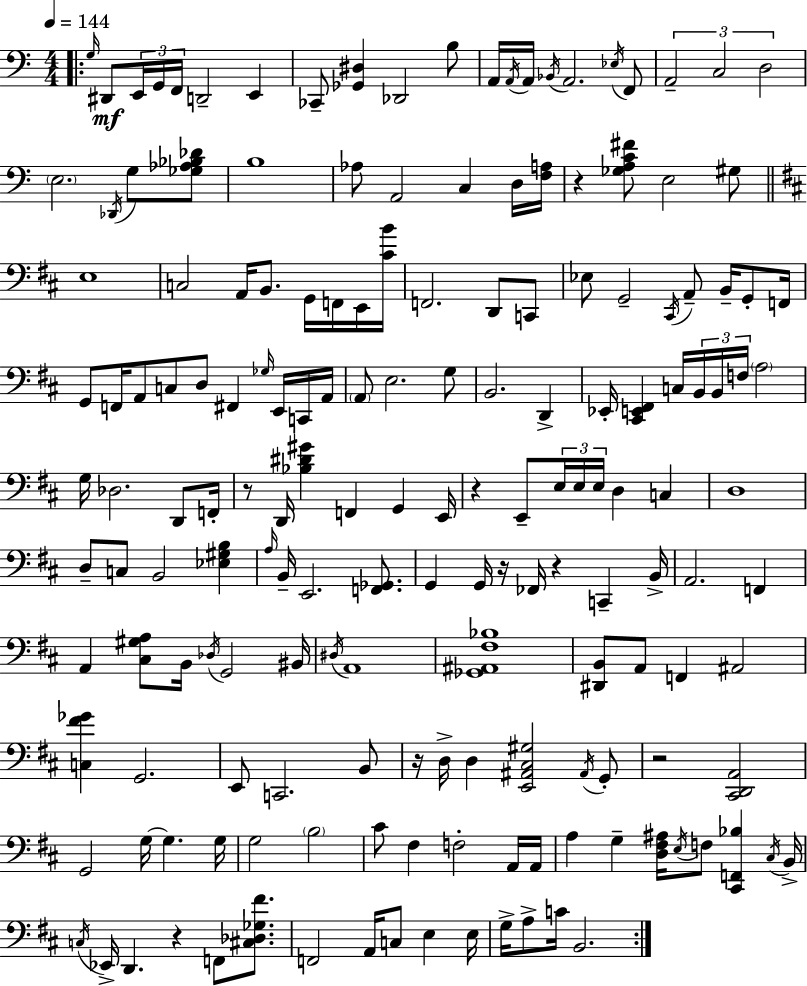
{
  \clef bass
  \numericTimeSignature
  \time 4/4
  \key c \major
  \tempo 4 = 144
  \repeat volta 2 { \bar ".|:" \grace { g16 }\mf dis,8 \tuplet 3/2 { e,16 g,16 f,16 } d,2-- e,4 | ces,8-- <ges, dis>4 des,2 b8 | a,16 \acciaccatura { a,16 } a,16 \acciaccatura { bes,16 } a,2. \acciaccatura { ees16 } f,8 | \tuplet 3/2 { a,2-- c2 d2 } | \break \parenthesize e2. \acciaccatura { des,16 } g8 <ges aes bes des'>8 | b1 | aes8 a,2 c4 d16 <f a>16 | r4 <ges a c' fis'>8 e2 gis8 | \break \bar "||" \break \key b \minor e1 | c2 a,16 b,8. g,16 f,16 e,16 <cis' b'>16 | f,2. d,8 c,8 | ees8 g,2-- \acciaccatura { cis,16 } a,8-- b,16-- g,8-. f,16 | \break g,8 f,16 a,8 c8 d8 fis,4 \grace { ges16 } e,16 c,16 a,16 | \parenthesize a,8 e2. g8 | b,2. d,4-> | ees,16-. <cis, e, fis,>4 c16 \tuplet 3/2 { b,16 b,16 f16 } \parenthesize a2 | \break g16 des2. d,8 f,16-. | r8 d,16 <bes dis' gis'>4 f,4 g,4 e,16 | r4 e,8-- \tuplet 3/2 { e16 e16 e16 } d4 c4 | d1 | \break d8-- c8 b,2 <ees gis b>4 | \grace { a16 } b,16-- e,2. <f, ges,>8. | g,4 g,16 r16 fes,16 r4 c,4-- b,16-> | a,2. f,4 | \break a,4 <cis gis a>8 b,16 \acciaccatura { des16 } g,2 bis,16 | \acciaccatura { dis16 } a,1 | <ges, ais, fis bes>1 | <dis, b,>8 a,8 f,4 ais,2 | \break <c fis' ges'>4 g,2. | e,8 c,2. b,8 | r16 d16-> d4 <e, ais, cis gis>2 \acciaccatura { ais,16 } g,8-. | r2 <cis, d, a,>2 | \break g,2 g16~ g4. g16 | g2 \parenthesize b2 | cis'8 fis4 f2-. a,16 a,16 | a4 g4-- <d fis ais>16 \acciaccatura { e16 } f8 <cis, f, bes>4 \acciaccatura { cis16 } b,16-> | \break \acciaccatura { c16 } ees,16-> d,4. r4 f,8 <cis des ges fis'>8. | f,2 a,16 c8 e4 e16 | g16-> a8-> c'16 b,2. | }
}